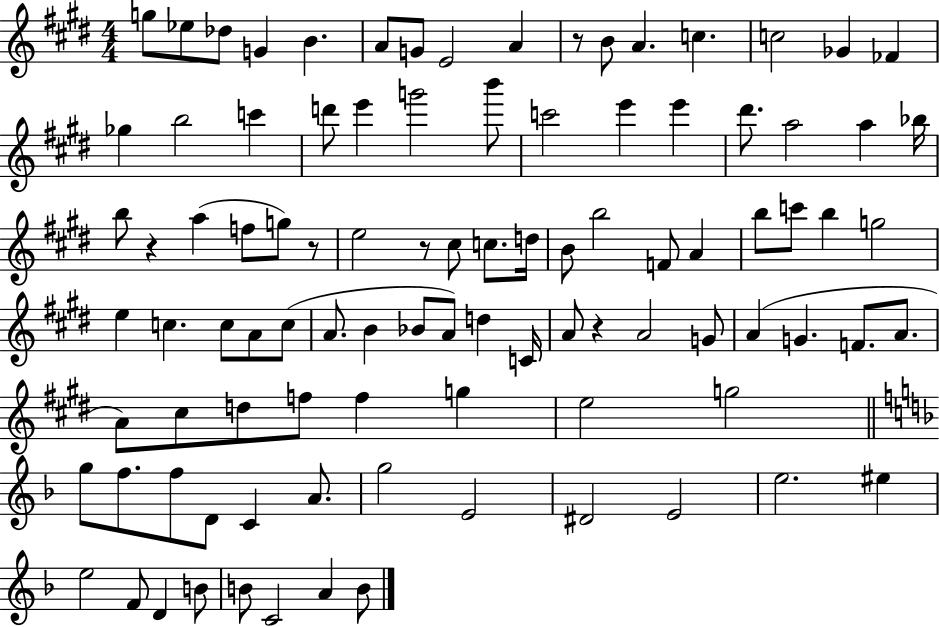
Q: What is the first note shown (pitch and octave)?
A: G5